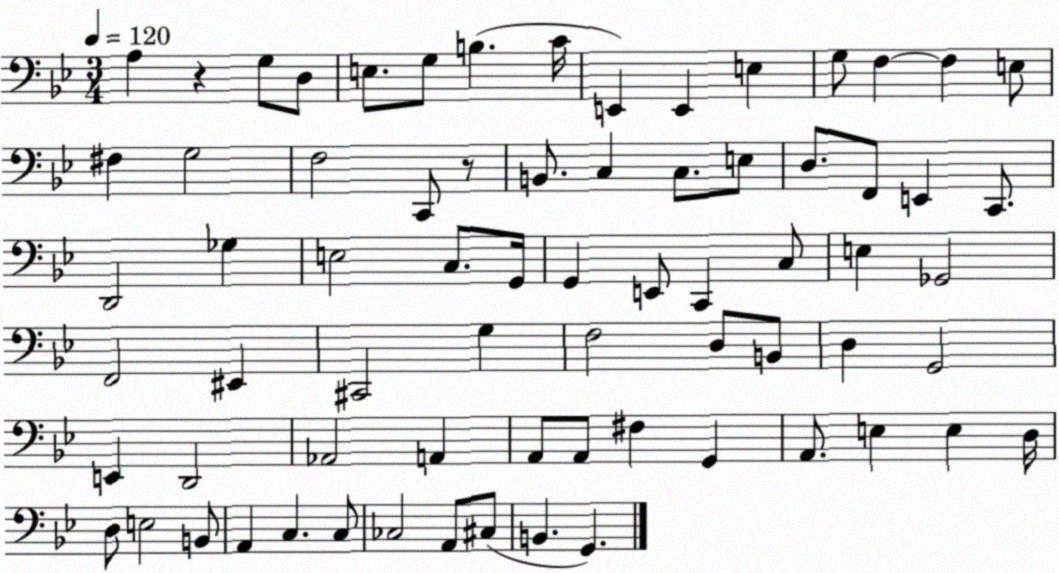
X:1
T:
M:3/4
L:1/8
Q:1/4=120
K:Bb clef=bass
A,2 z2 G, D, | =E,3/2 G, (=B,3 C/2 | =E,,2) =E,,2 =E,2 | G, F,2- F,2 =E, |
^F,2 G,4 | F,4 C,, z | =B,,3/2 C,2 C,3/2 =E, | D,3/2 F,, =E,,2 C,,3/2 |
D,,4 _G,2 | =E,4 C,3/2 G,,/2 | G,,2 =E,, C,,2 C, | =E,2 _G,,4 |
F,,4 ^E,,2 | ^C,,4 G,2 | F,4 D, =B,, | D,2 G,,4 |
=E,,2 D,,4 | _A,,4 =A,,2 | A,, A,, ^F,2 G,,2 | A,,3/2 =E,2 =E,2 D,/2 |
D, =E,4 =B,, | A,,2 C,3 C, | _C,4 A,, (^C, | =B,,3 G,,3) |]